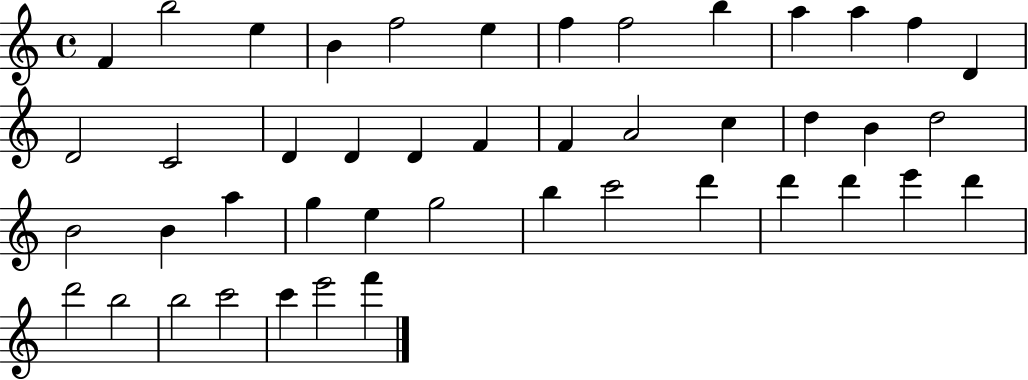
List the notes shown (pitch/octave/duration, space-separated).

F4/q B5/h E5/q B4/q F5/h E5/q F5/q F5/h B5/q A5/q A5/q F5/q D4/q D4/h C4/h D4/q D4/q D4/q F4/q F4/q A4/h C5/q D5/q B4/q D5/h B4/h B4/q A5/q G5/q E5/q G5/h B5/q C6/h D6/q D6/q D6/q E6/q D6/q D6/h B5/h B5/h C6/h C6/q E6/h F6/q